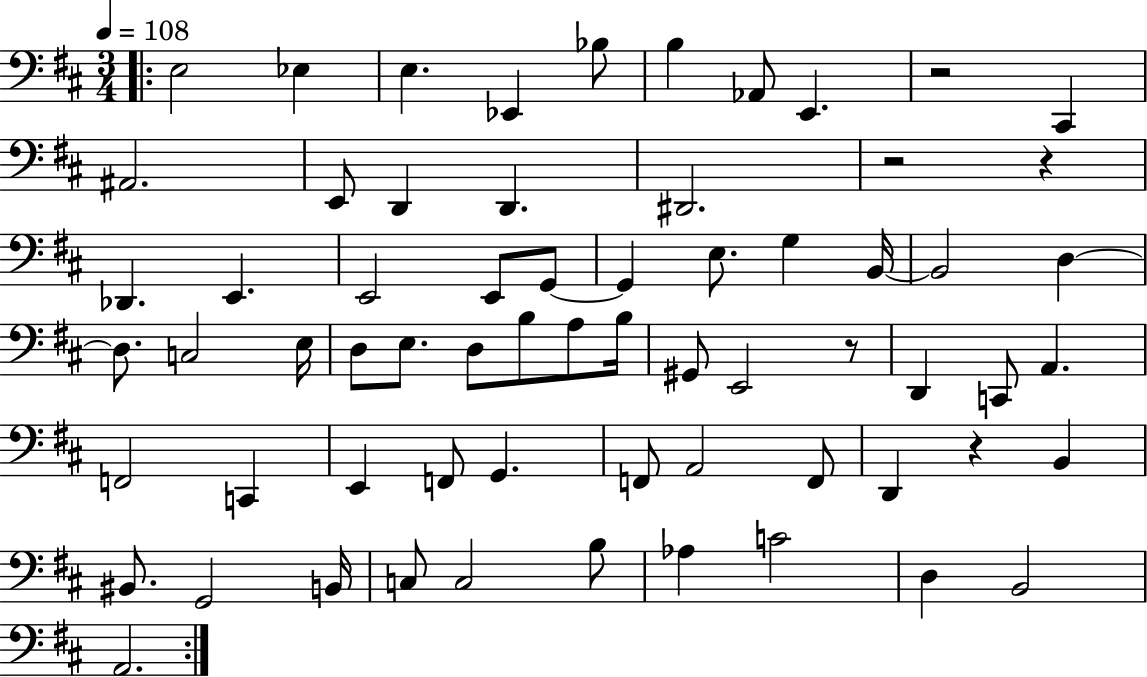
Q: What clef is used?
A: bass